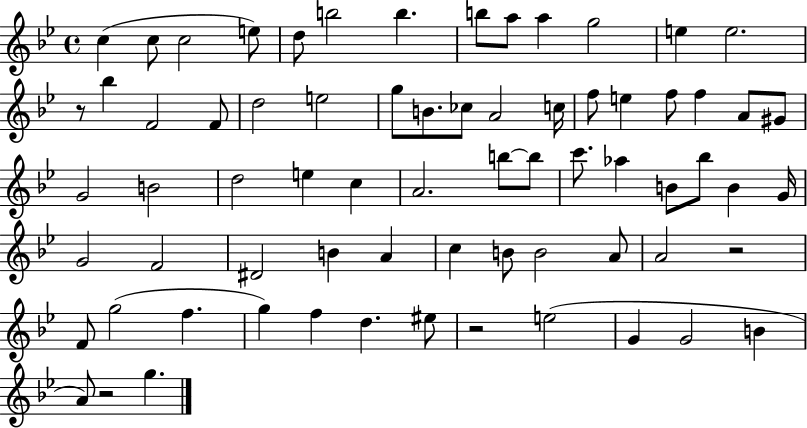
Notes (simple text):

C5/q C5/e C5/h E5/e D5/e B5/h B5/q. B5/e A5/e A5/q G5/h E5/q E5/h. R/e Bb5/q F4/h F4/e D5/h E5/h G5/e B4/e. Cb5/e A4/h C5/s F5/e E5/q F5/e F5/q A4/e G#4/e G4/h B4/h D5/h E5/q C5/q A4/h. B5/e B5/e C6/e. Ab5/q B4/e Bb5/e B4/q G4/s G4/h F4/h D#4/h B4/q A4/q C5/q B4/e B4/h A4/e A4/h R/h F4/e G5/h F5/q. G5/q F5/q D5/q. E#5/e R/h E5/h G4/q G4/h B4/q A4/e R/h G5/q.